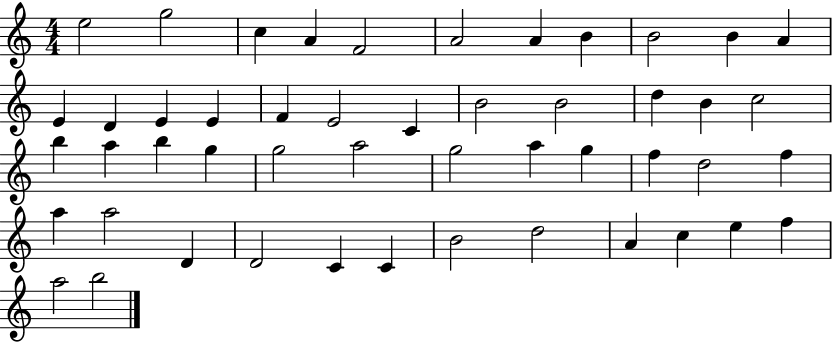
E5/h G5/h C5/q A4/q F4/h A4/h A4/q B4/q B4/h B4/q A4/q E4/q D4/q E4/q E4/q F4/q E4/h C4/q B4/h B4/h D5/q B4/q C5/h B5/q A5/q B5/q G5/q G5/h A5/h G5/h A5/q G5/q F5/q D5/h F5/q A5/q A5/h D4/q D4/h C4/q C4/q B4/h D5/h A4/q C5/q E5/q F5/q A5/h B5/h